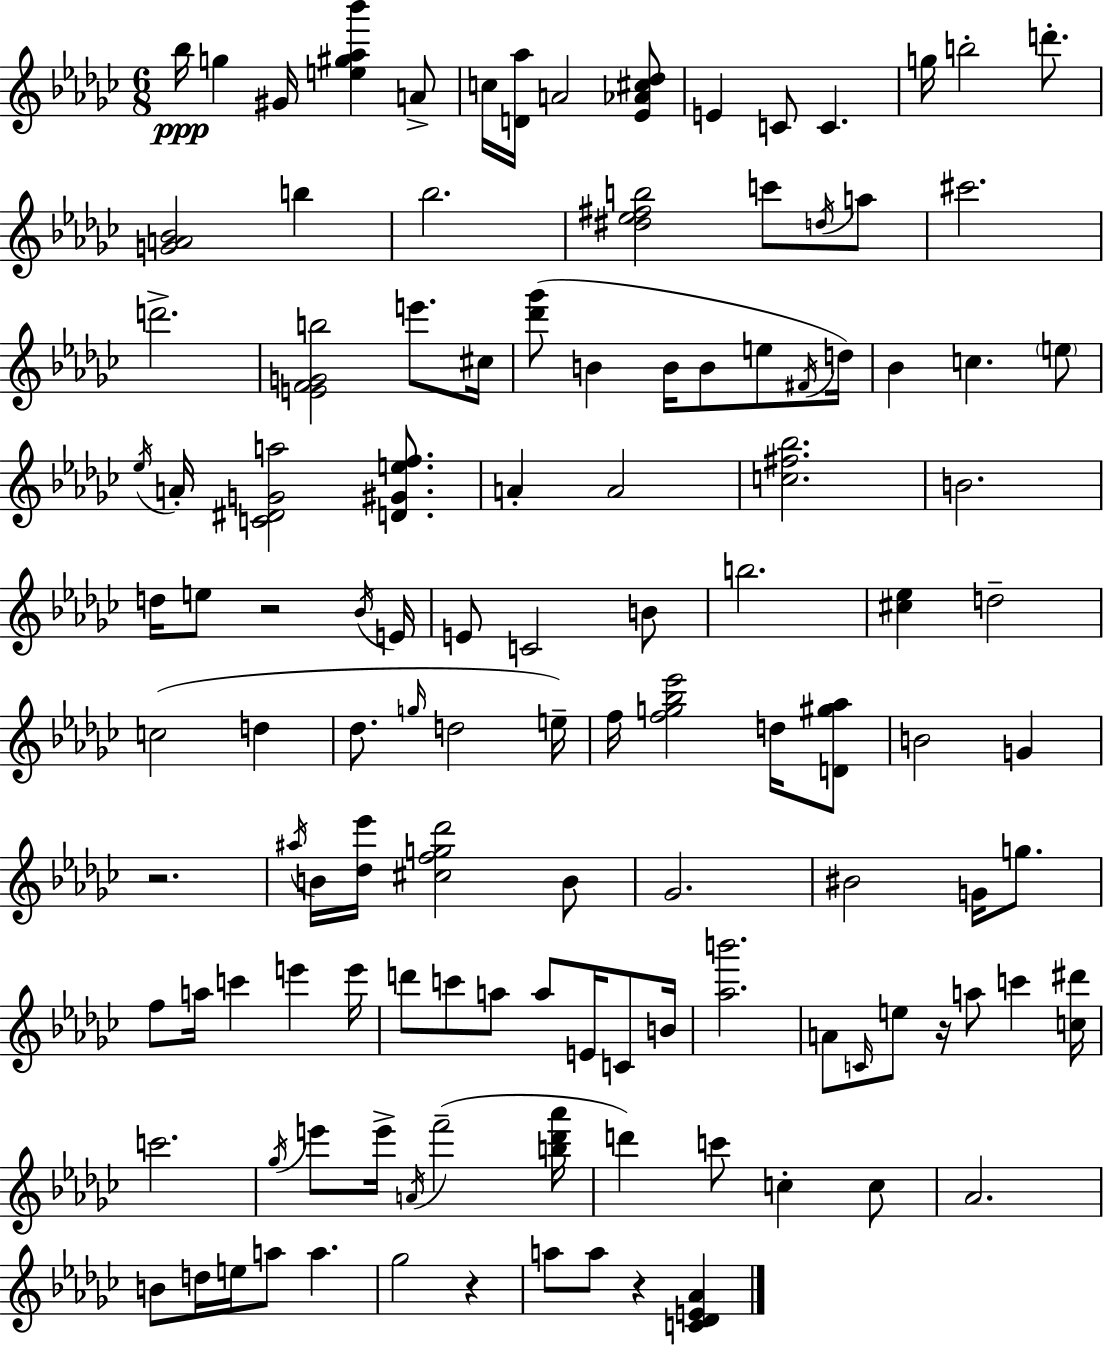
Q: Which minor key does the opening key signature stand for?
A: Eb minor